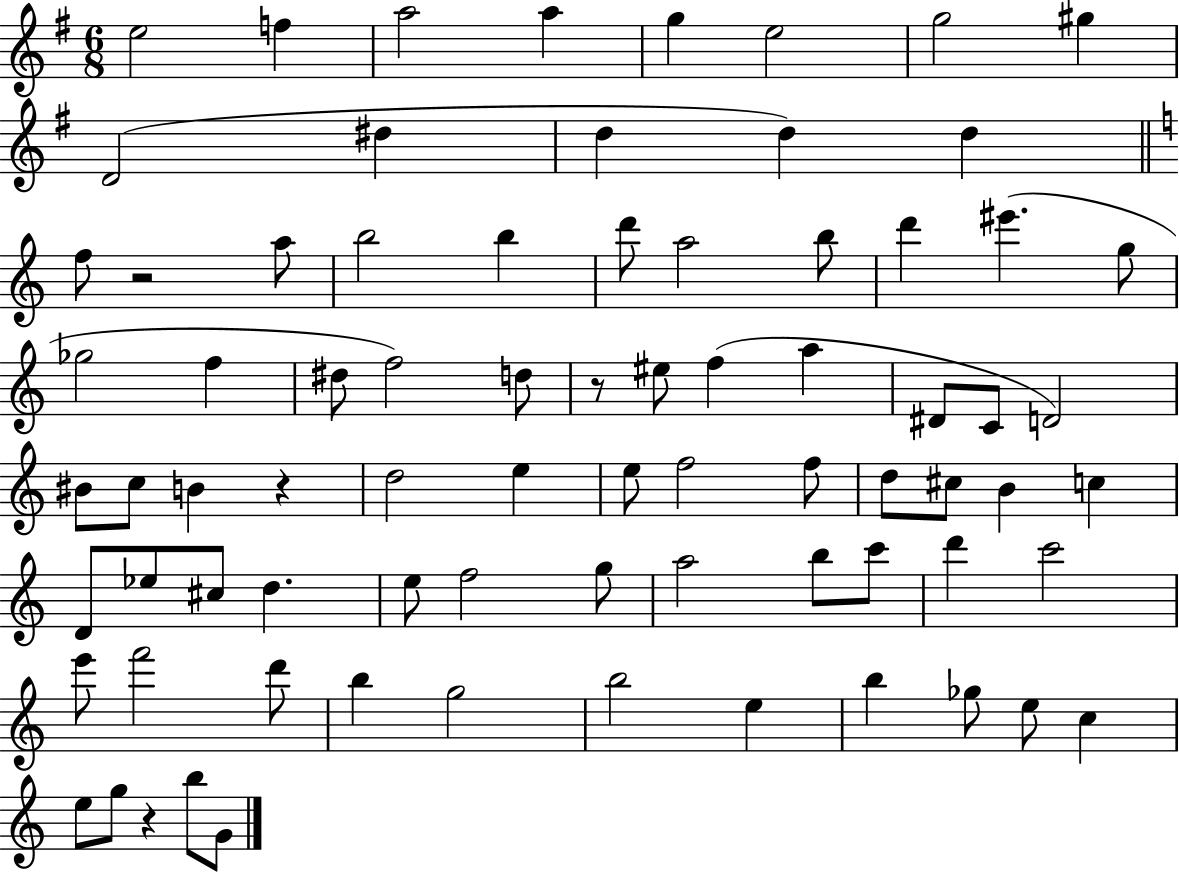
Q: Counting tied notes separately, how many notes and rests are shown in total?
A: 77